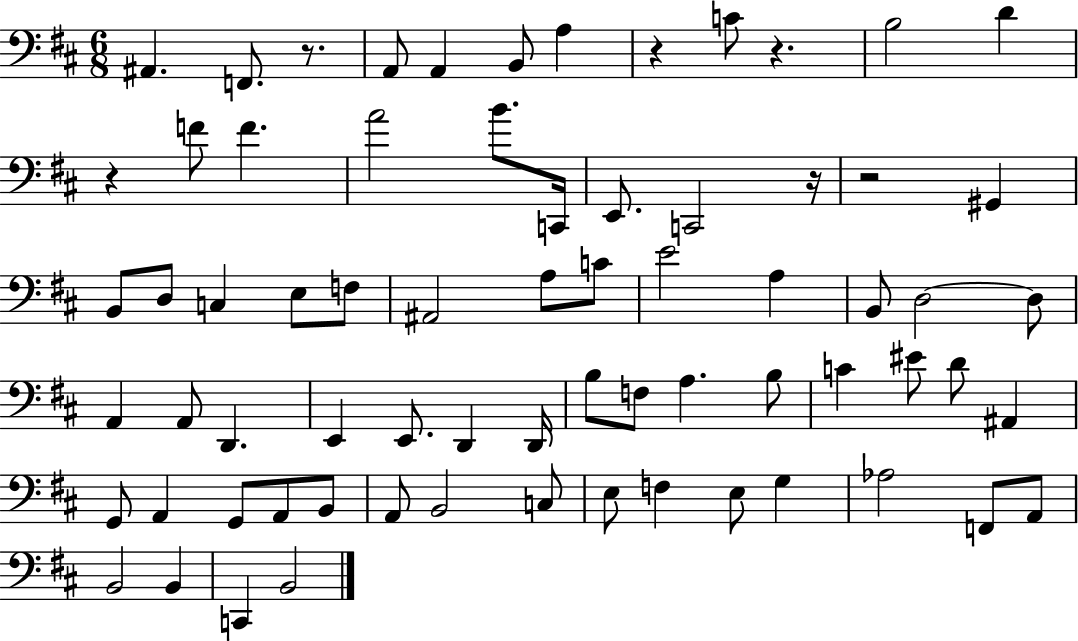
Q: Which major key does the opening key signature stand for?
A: D major